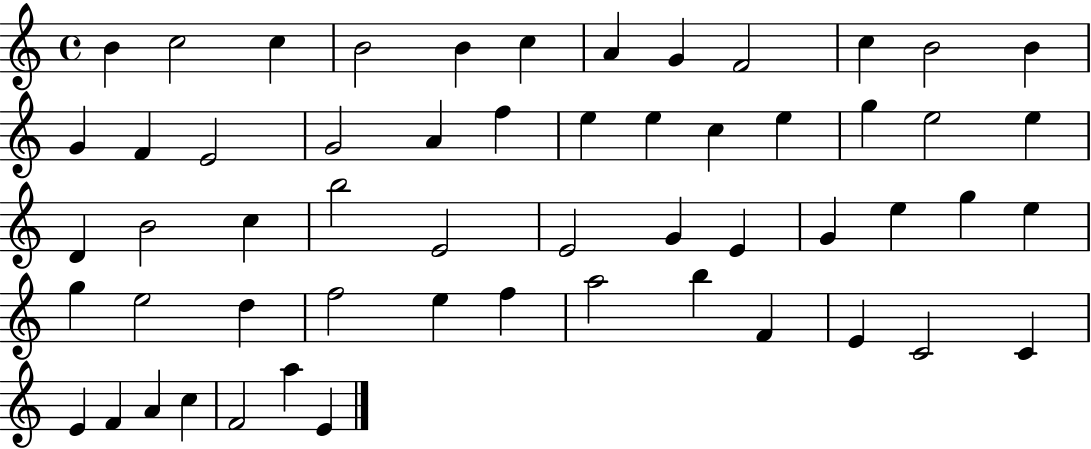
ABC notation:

X:1
T:
M:C
L:1/8
K:C
B2 c4 c2 | B4 B2 c2 | A2 G2 F4 | c2 B4 B2 |
G2 F2 E4 | G4 A2 f2 | e2 e2 c2 e2 | g2 e4 e2 |
D2 B4 c2 | b4 E4 | E4 G2 E2 | G2 e2 g2 e2 |
g2 e4 d2 | f4 e2 f2 | a4 b2 F2 | E2 C4 C2 |
E2 F2 A2 c2 | F4 a2 E2 |]